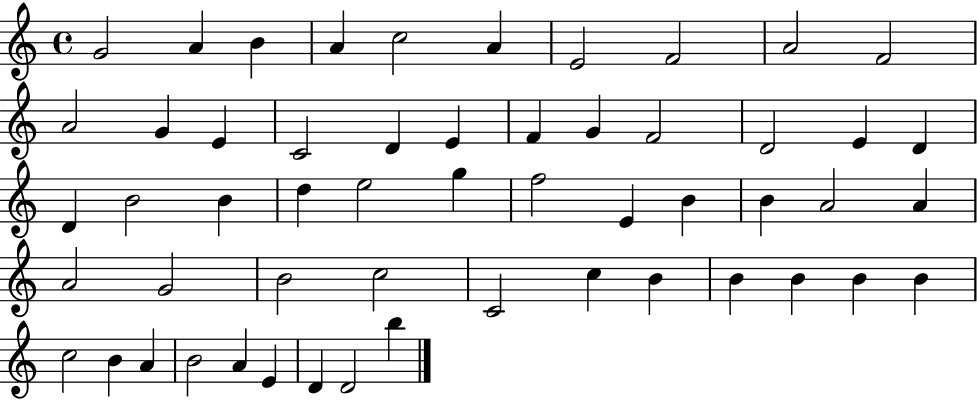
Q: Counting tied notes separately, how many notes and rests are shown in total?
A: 54